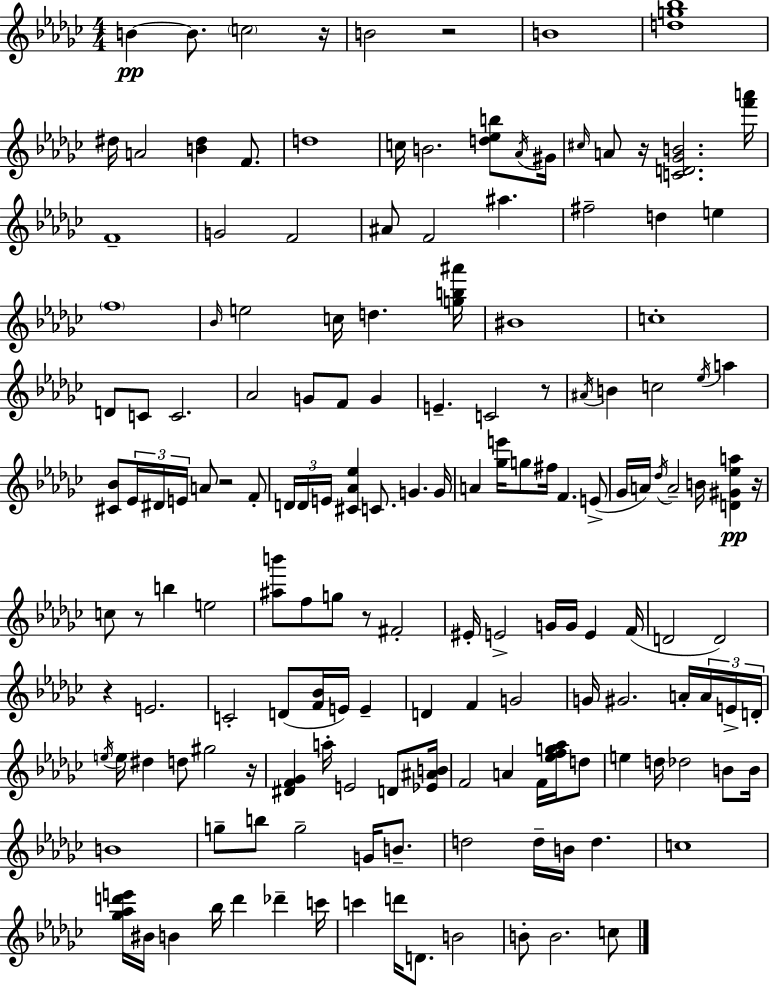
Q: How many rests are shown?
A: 10